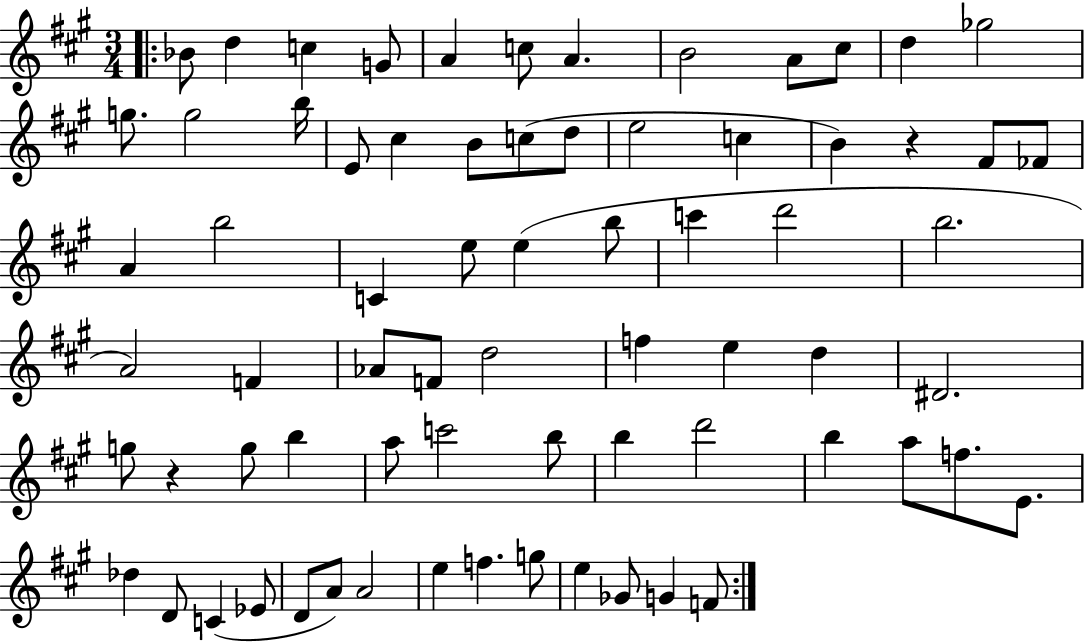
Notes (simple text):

Bb4/e D5/q C5/q G4/e A4/q C5/e A4/q. B4/h A4/e C#5/e D5/q Gb5/h G5/e. G5/h B5/s E4/e C#5/q B4/e C5/e D5/e E5/h C5/q B4/q R/q F#4/e Fb4/e A4/q B5/h C4/q E5/e E5/q B5/e C6/q D6/h B5/h. A4/h F4/q Ab4/e F4/e D5/h F5/q E5/q D5/q D#4/h. G5/e R/q G5/e B5/q A5/e C6/h B5/e B5/q D6/h B5/q A5/e F5/e. E4/e. Db5/q D4/e C4/q Eb4/e D4/e A4/e A4/h E5/q F5/q. G5/e E5/q Gb4/e G4/q F4/e